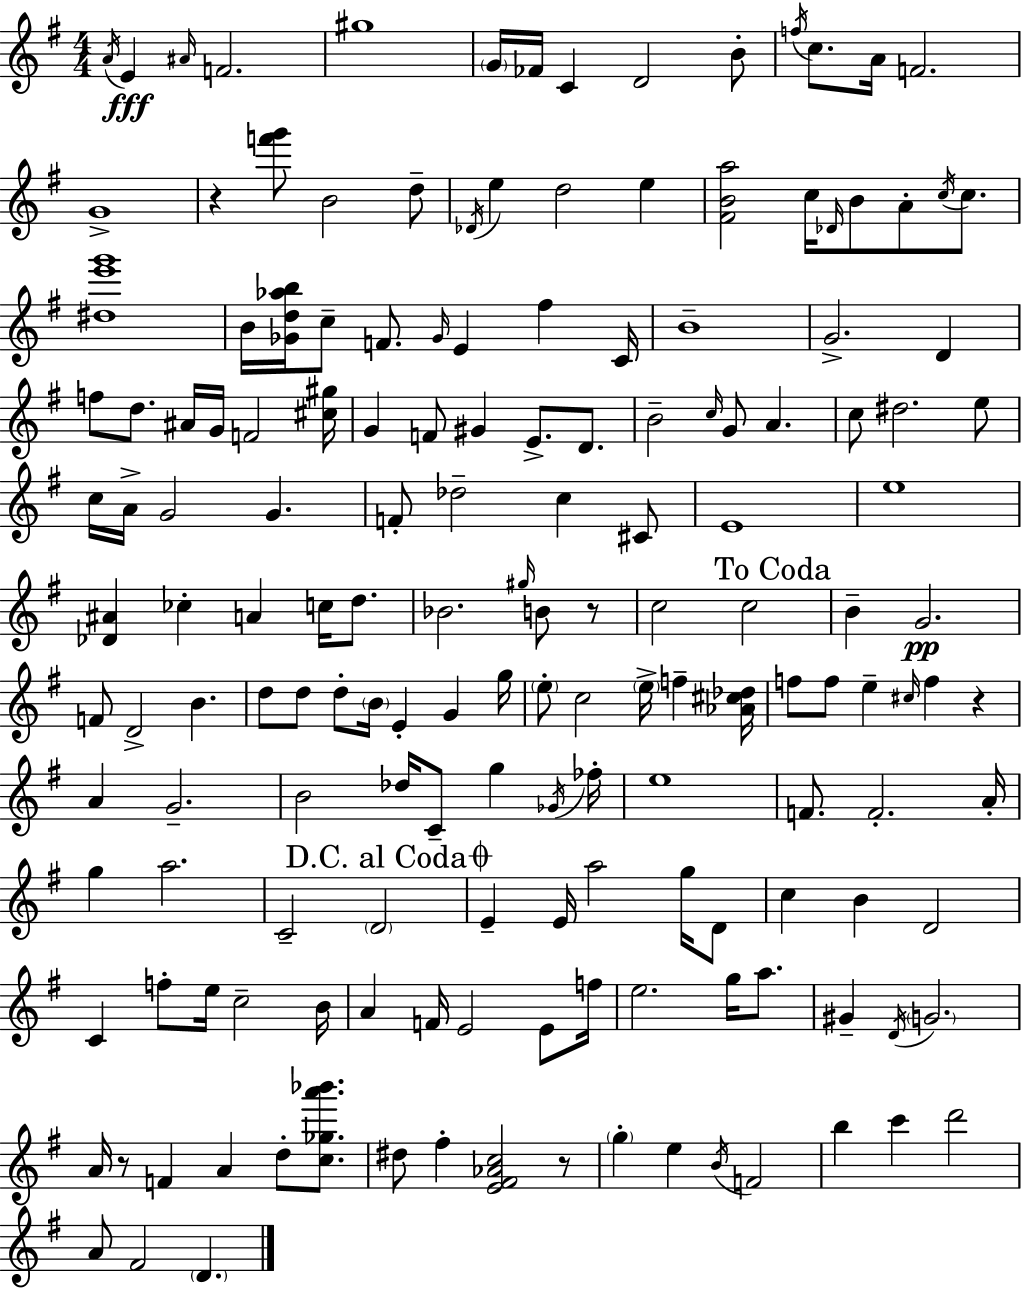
X:1
T:
M:4/4
L:1/8
K:G
{/A/2} !fff!E2 {^A/2} =F6 | ^g8 | G/2 _F/2 C2 D4 .B | {/=f/2} c3/2 A/2 =F6 |
!accent!G8 | z2 [=f'g'] B4 !tenuto!d | {/_D/2} e2 =d4 e2 | [FBa]4 c/2 {_D/2} B .A {/c/2} c3/2 |
[^de'g']8 | B/2 [_Gd_ab]/2 !tenuto!c =F3/2 {_G/2} E2 ^f2 C/2 | !tenuto!B8 | !accent!G6 D2 |
=f d3/2 ^A/2 G/2 =F4 [^c^g]/2 | G2 =F ^G2 !accent!E3/2 D3/2 | !tenuto!B4 {c/2} G A3 | c ^d6 e |
c/2 !accent!A/2 G4 G3 | .=F !tenuto!_d4 c2 ^C | E8 | e8 |
[_D^A]2 ._c2 =A2 =c/2 =d3/2 | _B6 {^g/2} =B z | c4 c4 "^To Coda"| !tenuto!B2 !pp!G6 |
=F !accent!D4 B3 | d d .d B/2 .E2 G2 g/2 | .e c4 !accent!e/2 !tenuto!=f2 [_A^c_d]/2 | =f =f !tenuto!e2 {^c/2} =f2 z2 |
A2 !tenuto!G6 | B4 _d/2 !tenuto!C g2 {/_G/2} ._f/2 | e8 | =F3/2 .=F6 .A/2 |
g2 a6 | !tenuto!C4 D4 "^D.C. al Coda"| !coda!!tenuto!E2 E/2 a4 g/2 D | c2 B2 D4 |
C2 .=f e/2 !tenuto!c4 B/2 | A2 =F/2 E4 E =f/2 | e6 g/2 a3/2 | !tenuto!^G2 {/D/2} =G6 |
A/2 z =F2 A2 .d [c_ga'_b']3/2 | ^d .f2 [EF_Ac]4 z | .g2 e2 {/B/2} =F4 | b2 c'2 d'4 |
A F4 D3 |]